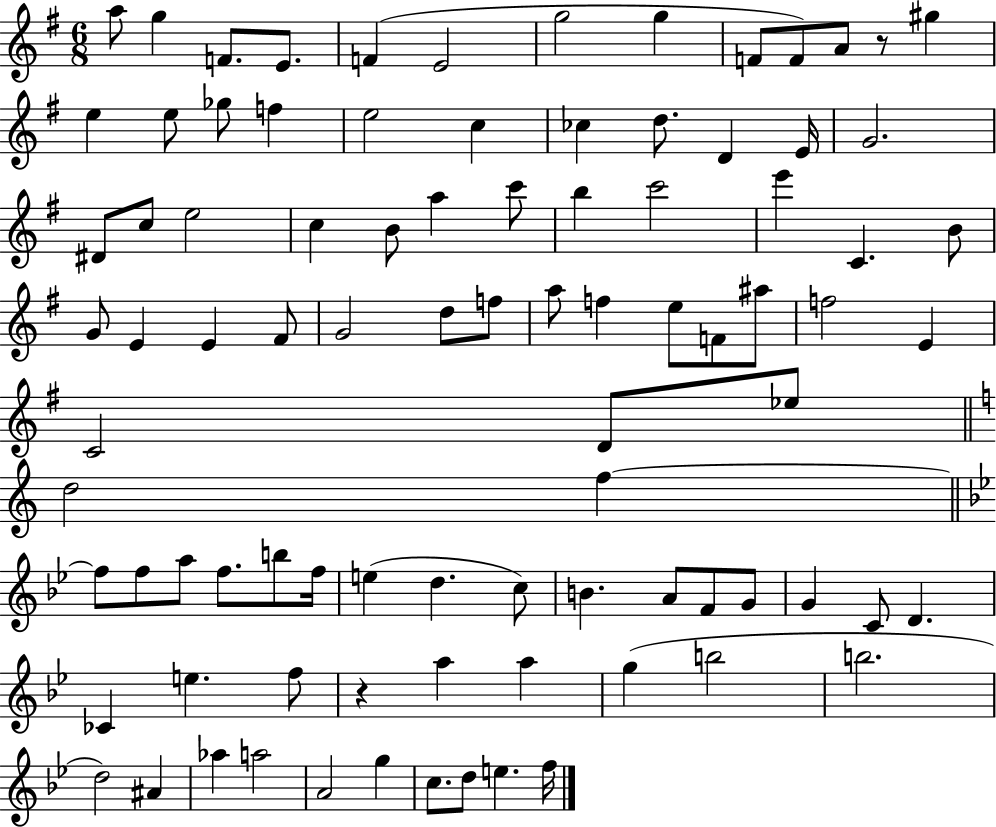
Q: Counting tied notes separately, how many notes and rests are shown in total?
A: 90